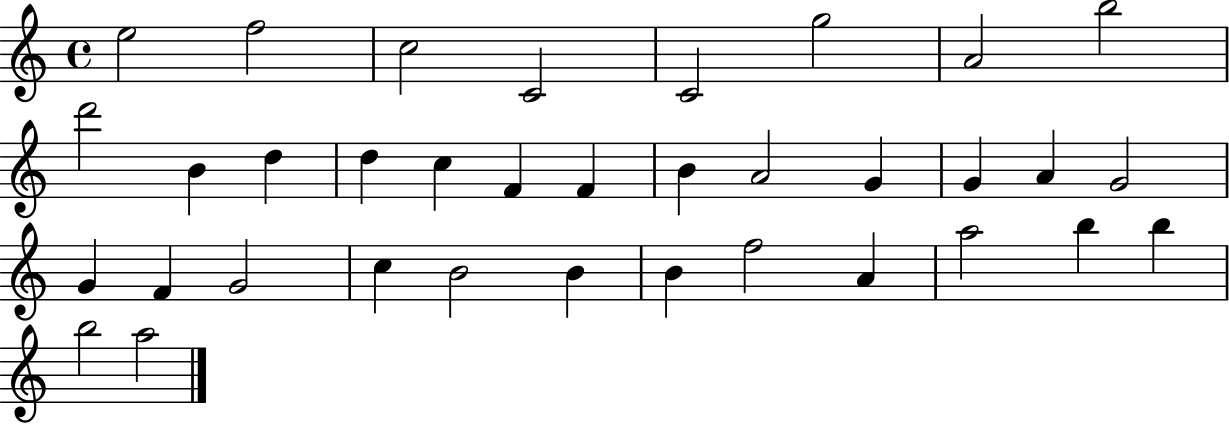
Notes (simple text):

E5/h F5/h C5/h C4/h C4/h G5/h A4/h B5/h D6/h B4/q D5/q D5/q C5/q F4/q F4/q B4/q A4/h G4/q G4/q A4/q G4/h G4/q F4/q G4/h C5/q B4/h B4/q B4/q F5/h A4/q A5/h B5/q B5/q B5/h A5/h